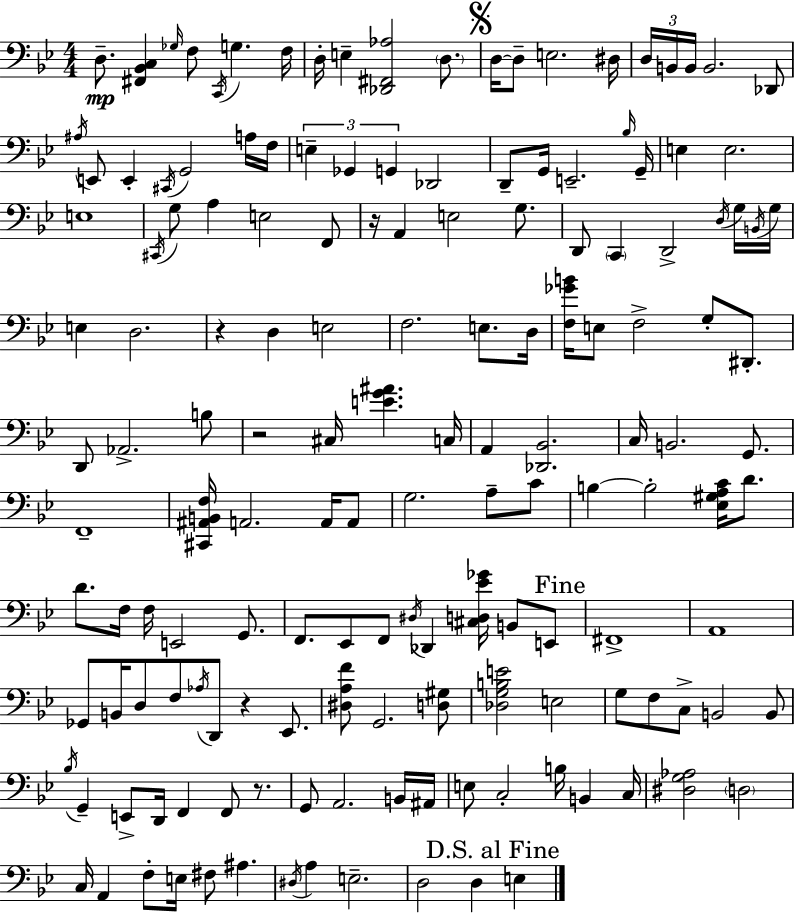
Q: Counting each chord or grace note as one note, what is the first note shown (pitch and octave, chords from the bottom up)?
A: D3